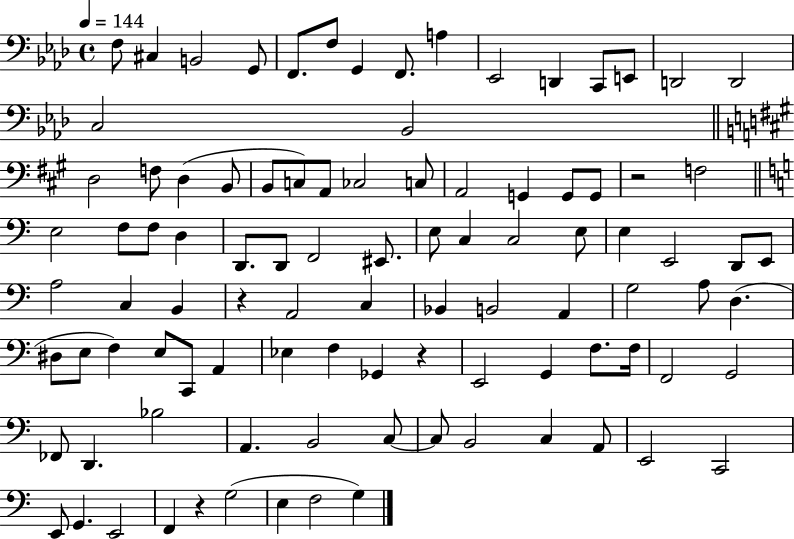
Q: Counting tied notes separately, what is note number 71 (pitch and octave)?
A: F3